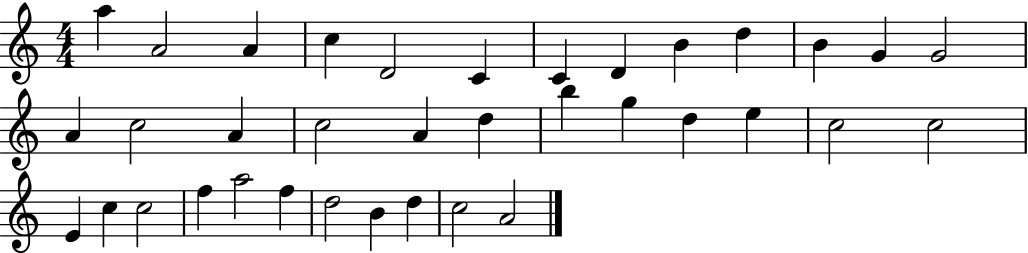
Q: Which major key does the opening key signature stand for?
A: C major